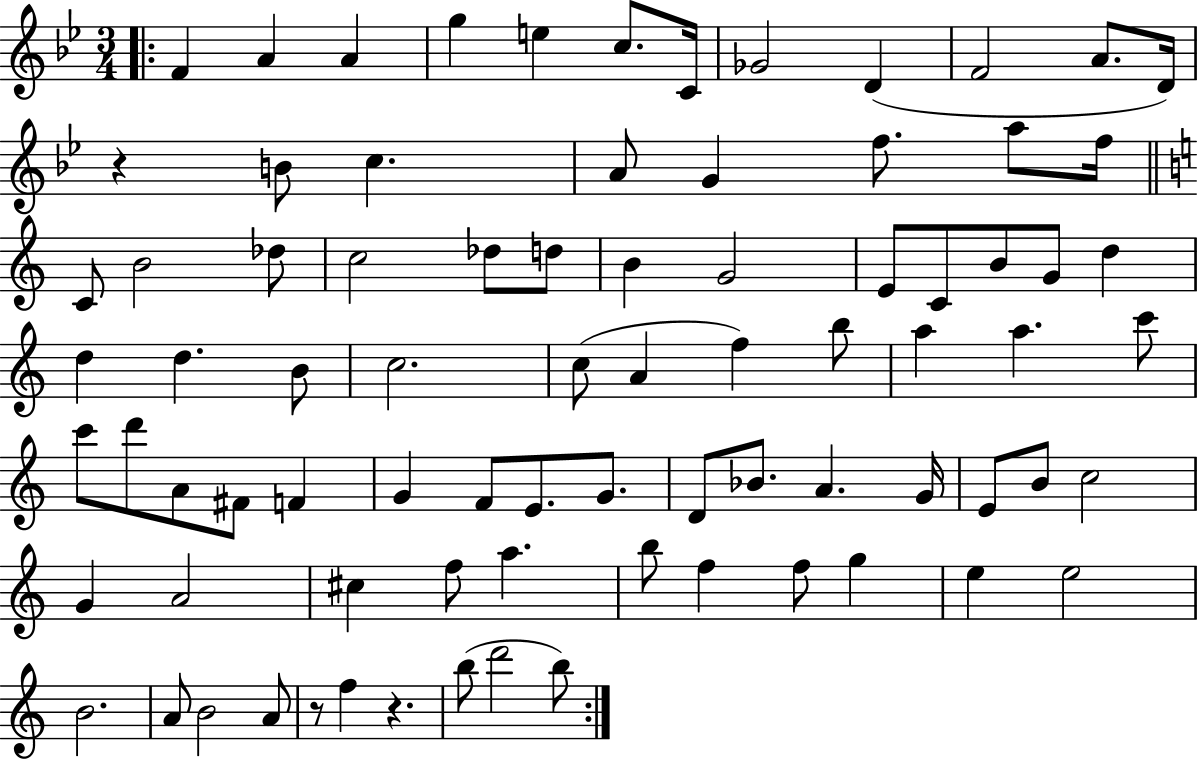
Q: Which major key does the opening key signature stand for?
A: Bb major